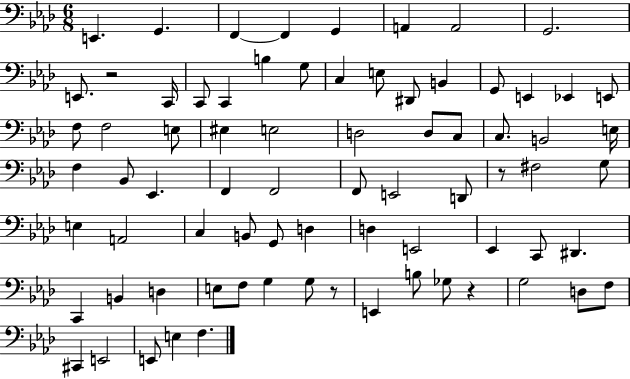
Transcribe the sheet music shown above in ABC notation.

X:1
T:
M:6/8
L:1/8
K:Ab clef=bass
=E,,3 G,,3 | F,,2- F,,2 G,,2 | =A,,2 =A,,4 | G,,6 |
=E,,3/2 z4 C,,/2 | C,, C,,2 =B,2 G, | C,2 =E, ^D,, =B,,2 | G,, =E,,2 _E,,2 =E,, |
F, F,4 =E, | ^E,2 =E,4 | =D,4 =D, C, | C,3/2 =B,,4 =E,/2 |
F,2 B,, E,,3 | F,,2 F,,4 | F,, =E,,4 =D,, | z ^F,4 G, |
=E,2 =A,,4 | C,2 =B,, G,, =D,2 | =D,2 =E,,4 | E,,2 C,, ^D,,3 |
C,,2 =B,,2 =D,2 | =E, F, G,2 G, z | =E,,2 =B, _G, z2 | G,4 =D, F, |
^C,,2 =E,,4 | =E,, =E,2 F,3 |]